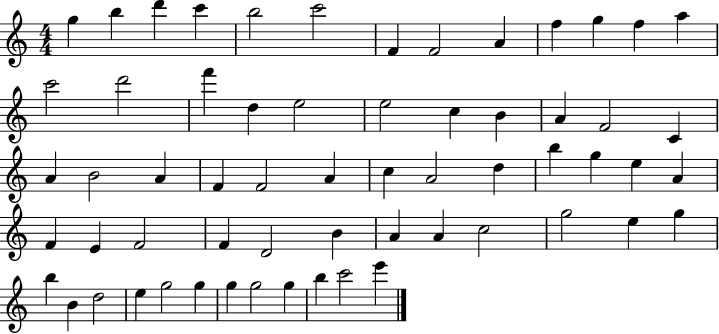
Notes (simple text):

G5/q B5/q D6/q C6/q B5/h C6/h F4/q F4/h A4/q F5/q G5/q F5/q A5/q C6/h D6/h F6/q D5/q E5/h E5/h C5/q B4/q A4/q F4/h C4/q A4/q B4/h A4/q F4/q F4/h A4/q C5/q A4/h D5/q B5/q G5/q E5/q A4/q F4/q E4/q F4/h F4/q D4/h B4/q A4/q A4/q C5/h G5/h E5/q G5/q B5/q B4/q D5/h E5/q G5/h G5/q G5/q G5/h G5/q B5/q C6/h E6/q